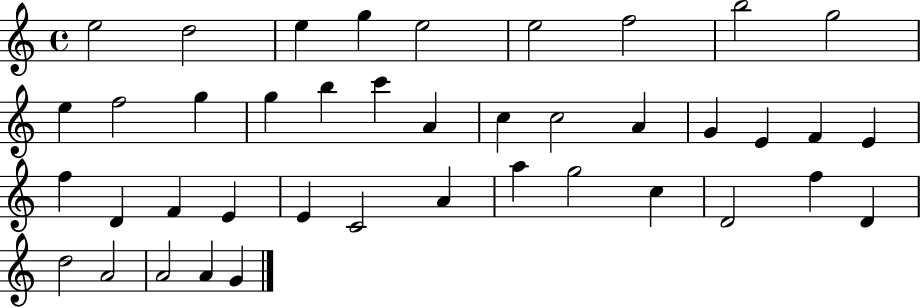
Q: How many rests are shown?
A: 0